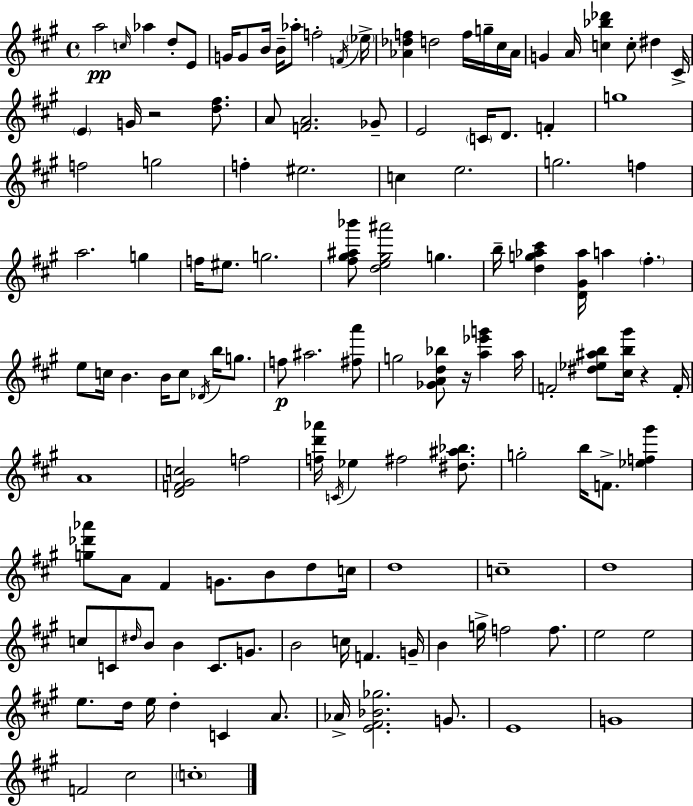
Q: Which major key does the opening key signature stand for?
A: A major